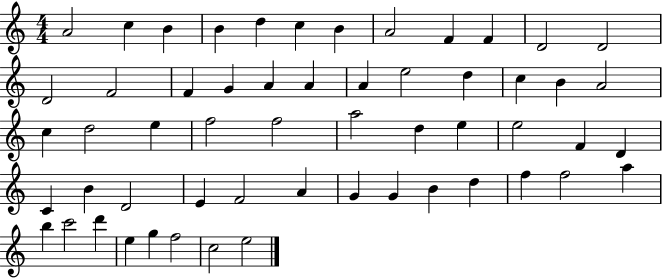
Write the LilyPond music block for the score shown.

{
  \clef treble
  \numericTimeSignature
  \time 4/4
  \key c \major
  a'2 c''4 b'4 | b'4 d''4 c''4 b'4 | a'2 f'4 f'4 | d'2 d'2 | \break d'2 f'2 | f'4 g'4 a'4 a'4 | a'4 e''2 d''4 | c''4 b'4 a'2 | \break c''4 d''2 e''4 | f''2 f''2 | a''2 d''4 e''4 | e''2 f'4 d'4 | \break c'4 b'4 d'2 | e'4 f'2 a'4 | g'4 g'4 b'4 d''4 | f''4 f''2 a''4 | \break b''4 c'''2 d'''4 | e''4 g''4 f''2 | c''2 e''2 | \bar "|."
}